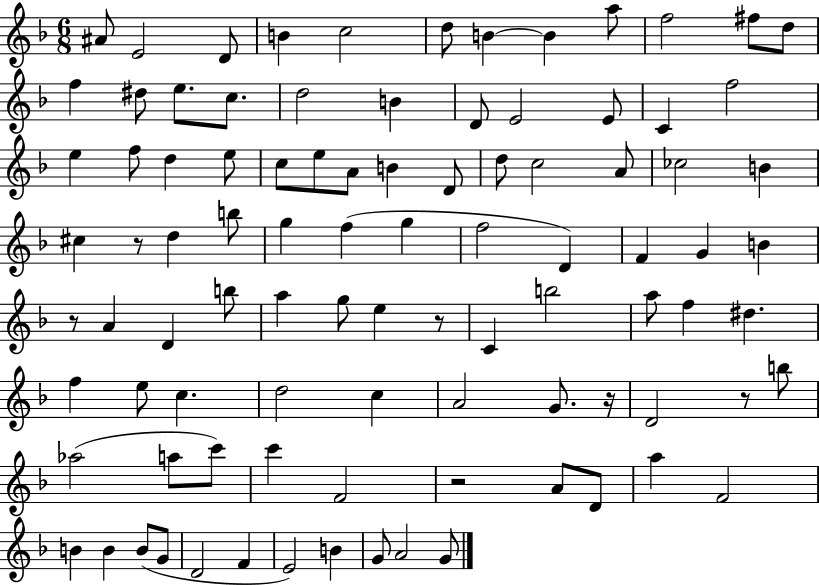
{
  \clef treble
  \numericTimeSignature
  \time 6/8
  \key f \major
  ais'8 e'2 d'8 | b'4 c''2 | d''8 b'4~ b'4 a''8 | f''2 fis''8 d''8 | \break f''4 dis''8 e''8. c''8. | d''2 b'4 | d'8 e'2 e'8 | c'4 f''2 | \break e''4 f''8 d''4 e''8 | c''8 e''8 a'8 b'4 d'8 | d''8 c''2 a'8 | ces''2 b'4 | \break cis''4 r8 d''4 b''8 | g''4 f''4( g''4 | f''2 d'4) | f'4 g'4 b'4 | \break r8 a'4 d'4 b''8 | a''4 g''8 e''4 r8 | c'4 b''2 | a''8 f''4 dis''4. | \break f''4 e''8 c''4. | d''2 c''4 | a'2 g'8. r16 | d'2 r8 b''8 | \break aes''2( a''8 c'''8) | c'''4 f'2 | r2 a'8 d'8 | a''4 f'2 | \break b'4 b'4 b'8( g'8 | d'2 f'4 | e'2) b'4 | g'8 a'2 g'8 | \break \bar "|."
}